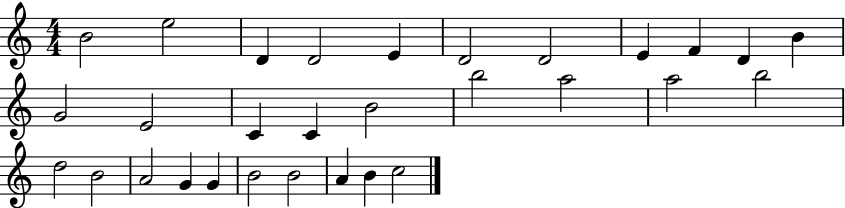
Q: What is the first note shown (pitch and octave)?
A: B4